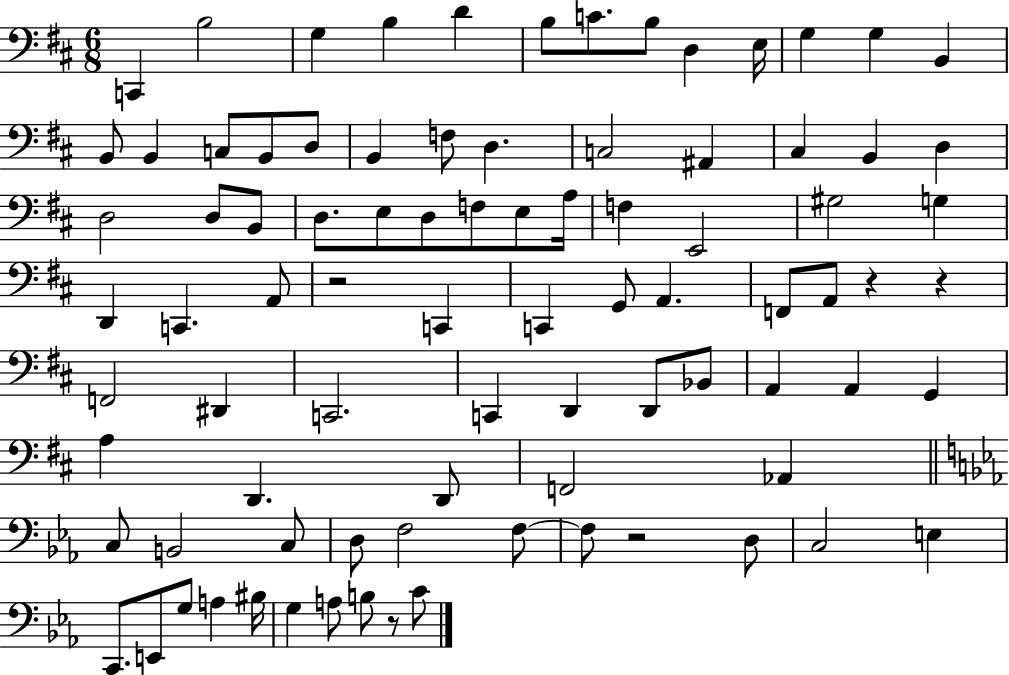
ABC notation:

X:1
T:
M:6/8
L:1/8
K:D clef=bass
=C,,2 B,4 | G,2 B,2 D2 | B, =C3/2 B, D,2 E,/2 | G,2 G,2 B,,2 |
B,, B,,2 =C, B,, D, | B,,2 =F, D,3 | =C,4 ^A,,2 | C,2 B,,2 D,2 |
D,4 D, B,, | D,3/2 E, D, =F, E, A,/2 | =F,2 E,,4 | ^G,4 =G,2 |
D,,2 =C,,3 A,, | z4 =C,,2 | =C,,2 G,, A,,3 | =F,, A,, z2 z2 |
=F,,4 ^D,,2 | =C,,6 | =C,,2 D,,2 D,, _B,, | A,,2 A,,2 G,,2 |
A,2 D,,3 D,, | =F,,4 _A,,2 ||
K:Eb clef=bass
C, =B,,4 C, | D, F,4 F,- | F, z4 D, | C,4 =E,2 |
C,,3/2 =E,, G, =A,2 ^B,/2 | G,2 =A, =B, z C |]